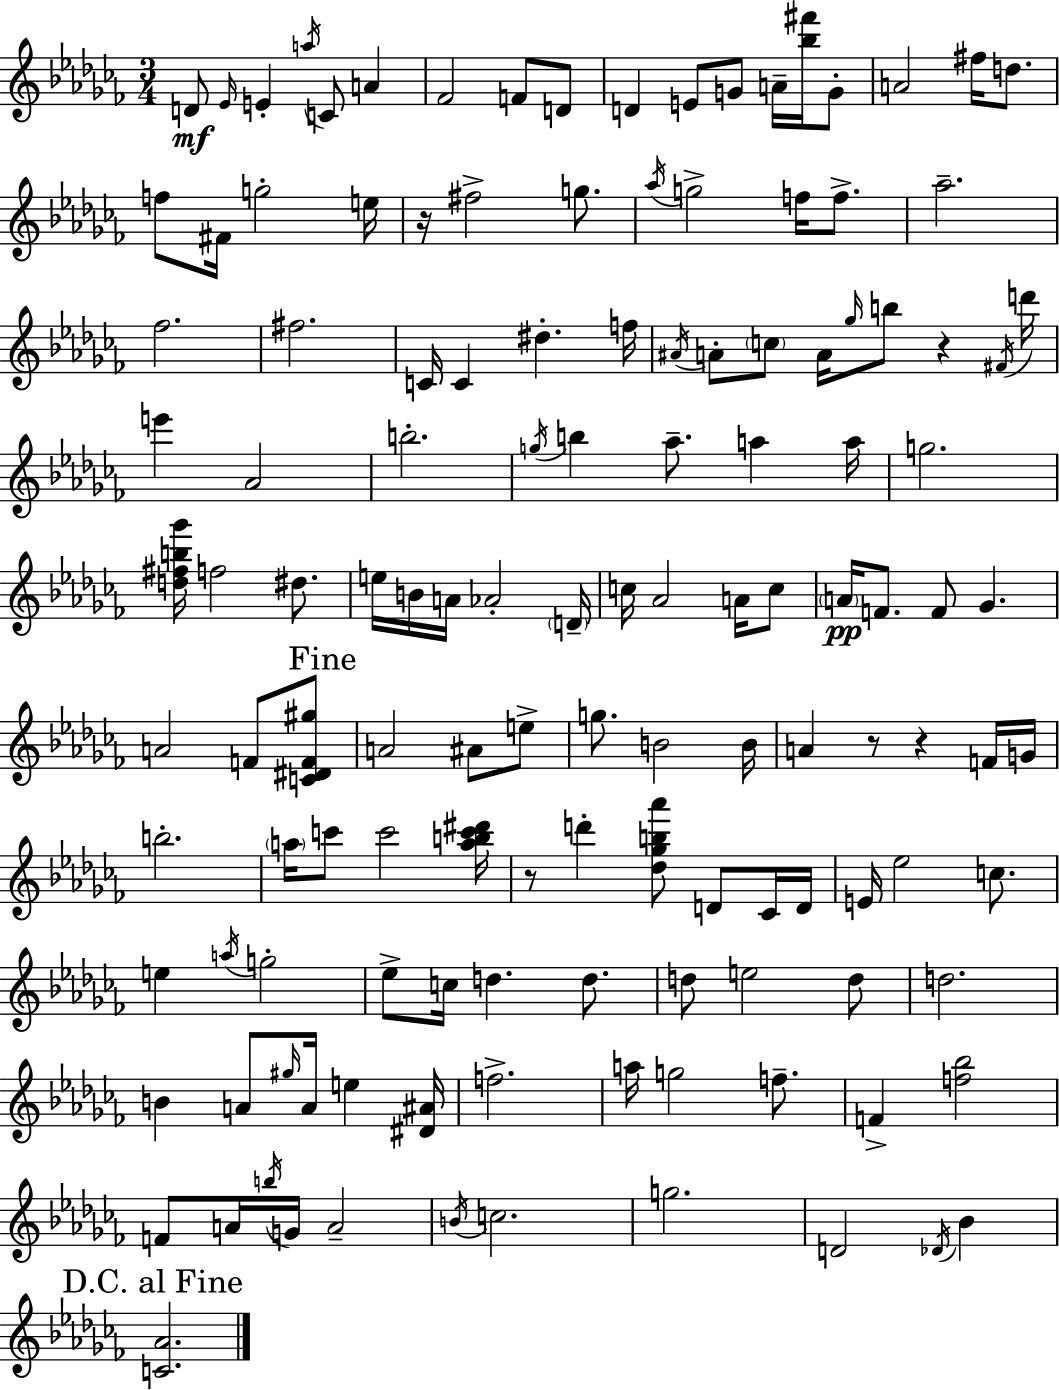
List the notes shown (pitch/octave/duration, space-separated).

D4/e {Eb4/s} E4/q {A5/s} C4/e A4/q Fb4/h F4/e D4/e D4/q E4/e G4/e A4/s [Bb5,F#6]/s G4/e A4/h F#5/s D5/e. F5/e F#4/s G5/h E5/s R/s F#5/h G5/e. {Ab5/s} G5/h F5/s F5/e. Ab5/h. Fb5/h. F#5/h. C4/s C4/q D#5/q. F5/s {A#4/s} A4/e C5/e A4/s {Gb5/s} B5/e R/q {F#4/s} D6/s E6/q Ab4/h B5/h. {G5/s} B5/q Ab5/e. A5/q A5/s G5/h. [D5,F#5,B5,Gb6]/s F5/h D#5/e. E5/s B4/s A4/s Ab4/h D4/s C5/s Ab4/h A4/s C5/e A4/s F4/e. F4/e Gb4/q. A4/h F4/e [C4,D#4,F4,G#5]/e A4/h A#4/e E5/e G5/e. B4/h B4/s A4/q R/e R/q F4/s G4/s B5/h. A5/s C6/e C6/h [A5,B5,C6,D#6]/s R/e D6/q [Db5,Gb5,B5,Ab6]/e D4/e Cb4/s D4/s E4/s Eb5/h C5/e. E5/q {A5/s} G5/h Eb5/e C5/s D5/q. D5/e. D5/e E5/h D5/e D5/h. B4/q A4/e {G#5/s} A4/s E5/q [D#4,A#4]/s F5/h. A5/s G5/h F5/e. F4/q [F5,Bb5]/h F4/e A4/s {B5/s} G4/s A4/h {B4/s} C5/h. G5/h. D4/h {Db4/s} Bb4/q [C4,Ab4]/h.